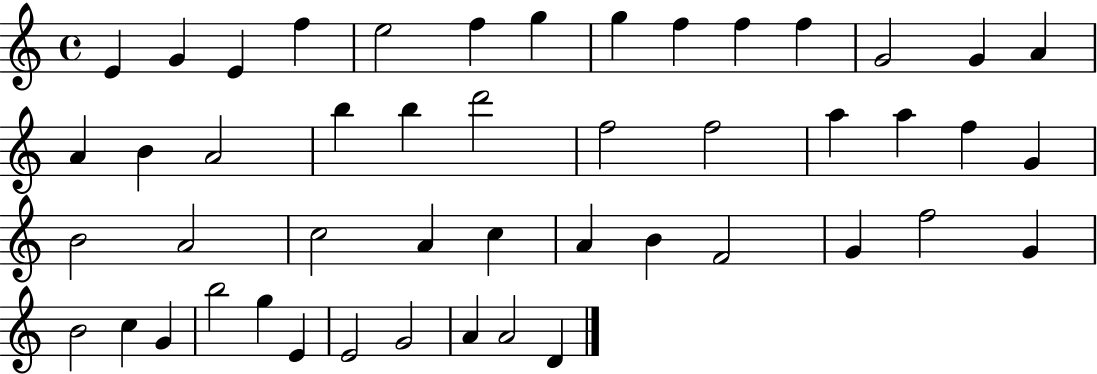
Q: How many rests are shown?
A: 0